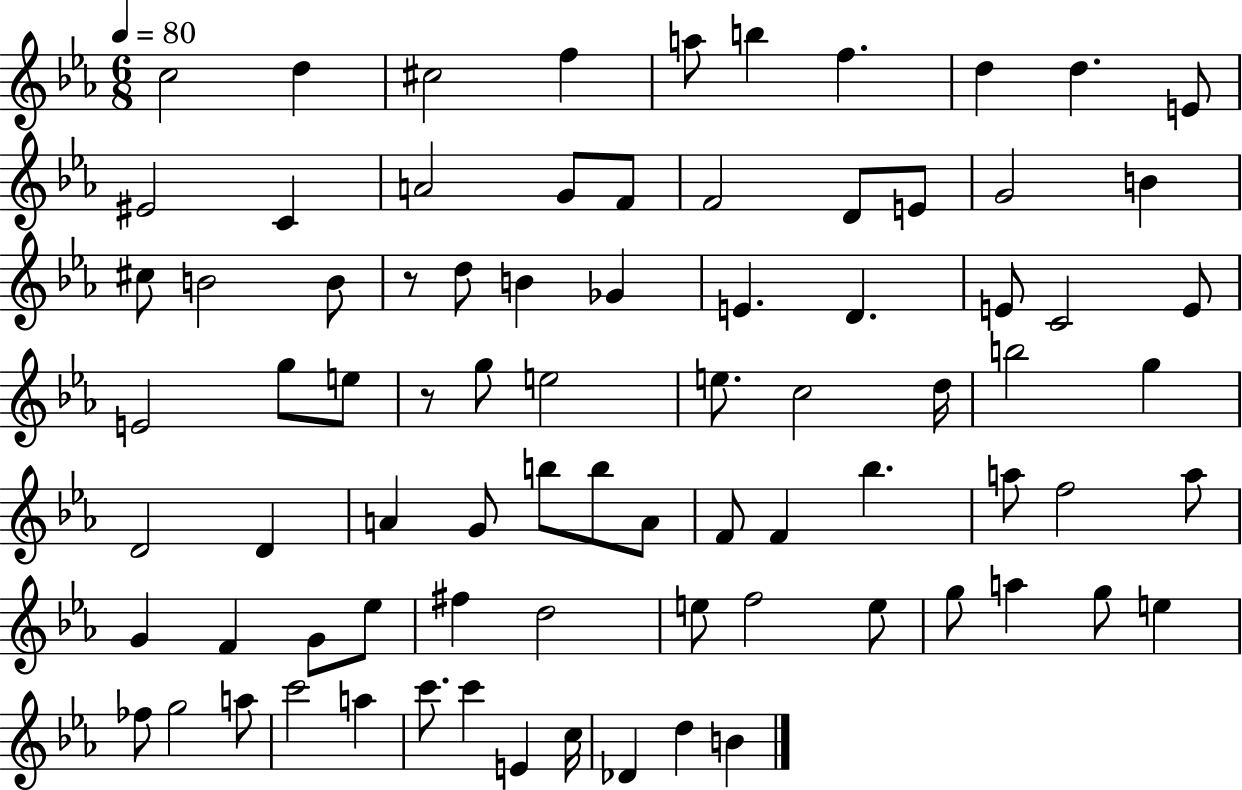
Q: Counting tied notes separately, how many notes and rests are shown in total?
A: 81